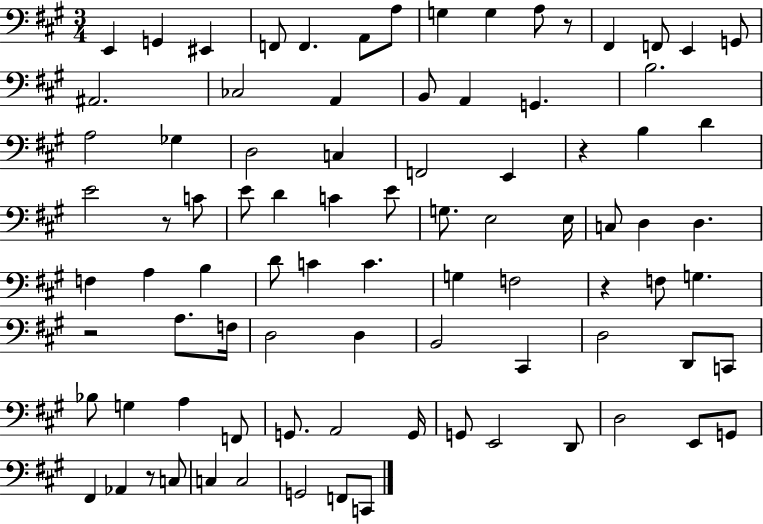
{
  \clef bass
  \numericTimeSignature
  \time 3/4
  \key a \major
  e,4 g,4 eis,4 | f,8 f,4. a,8 a8 | g4 g4 a8 r8 | fis,4 f,8 e,4 g,8 | \break ais,2. | ces2 a,4 | b,8 a,4 g,4. | b2. | \break a2 ges4 | d2 c4 | f,2 e,4 | r4 b4 d'4 | \break e'2 r8 c'8 | e'8 d'4 c'4 e'8 | g8. e2 e16 | c8 d4 d4. | \break f4 a4 b4 | d'8 c'4 c'4. | g4 f2 | r4 f8 g4. | \break r2 a8. f16 | d2 d4 | b,2 cis,4 | d2 d,8 c,8 | \break bes8 g4 a4 f,8 | g,8. a,2 g,16 | g,8 e,2 d,8 | d2 e,8 g,8 | \break fis,4 aes,4 r8 c8 | c4 c2 | g,2 f,8 c,8 | \bar "|."
}